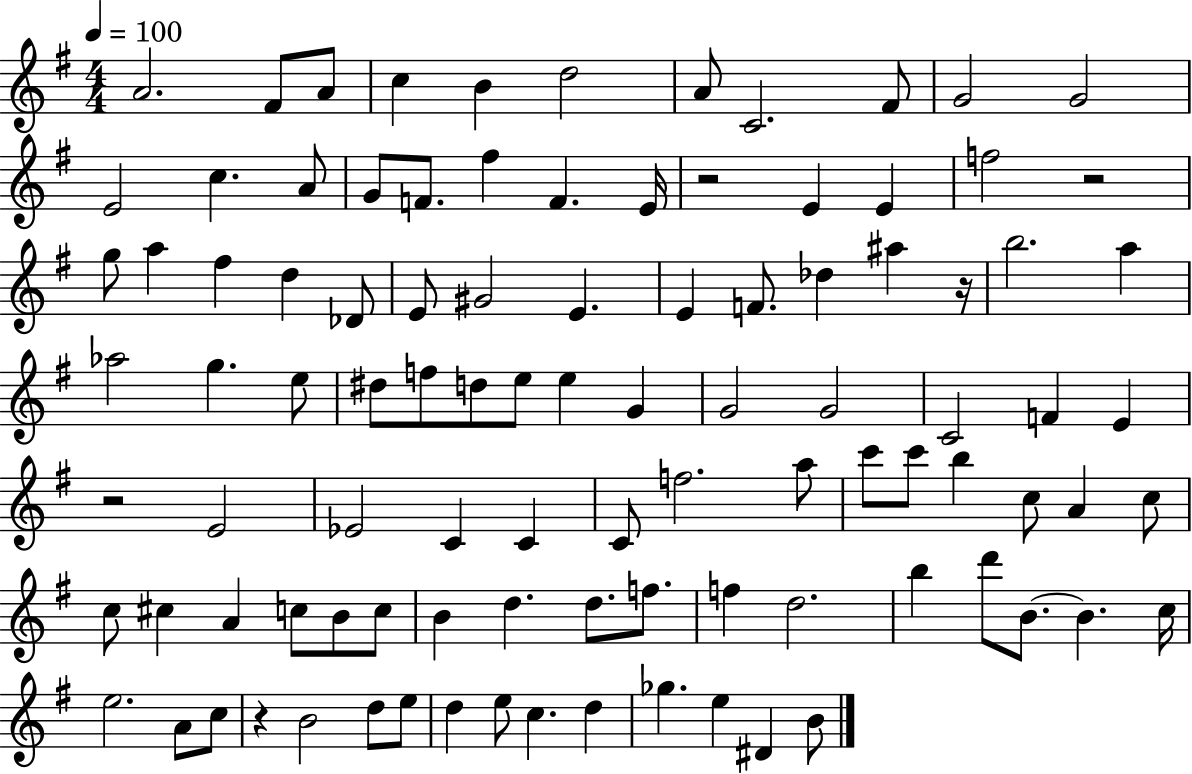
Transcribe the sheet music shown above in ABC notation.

X:1
T:
M:4/4
L:1/8
Q:1/4=100
K:G
A6 F A | c2 B2 d4 | A C6 F | G4 G4 |
E4 c3 A | G =F3/2 ^f2 =F3 E/2 | z4 E2 E2 | =f4 z4 |
g a2 f2 d2 _D | E ^G4 E3 | E2 =F3/2 _d2 ^a2 z/2 | b6 a2 |
_a4 g3 e | ^d =f =d e e2 G2 | G4 G4 | C4 =F2 E2 |
z4 E4 | _E4 C2 C2 | C =f6 a | c' c' b2 c A2 c |
c ^c2 A2 =c B =c | B2 d3 d3/2 =f3/2 | =f2 d6 | b2 d' B3/2- B3 c/2 |
e6 A c | z2 B4 d e | d2 e c3 d2 | _g3 e2 ^D2 B |]